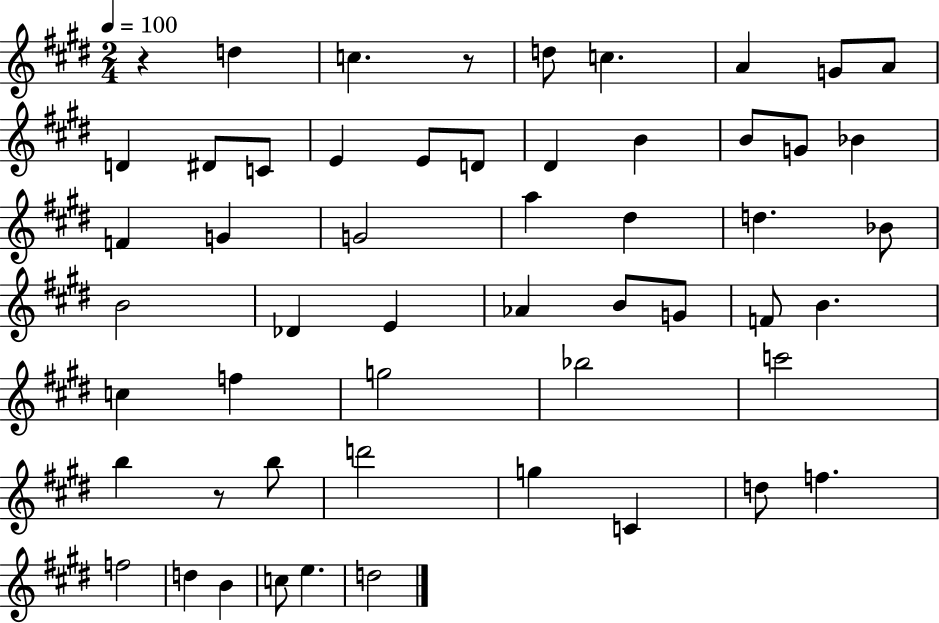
R/q D5/q C5/q. R/e D5/e C5/q. A4/q G4/e A4/e D4/q D#4/e C4/e E4/q E4/e D4/e D#4/q B4/q B4/e G4/e Bb4/q F4/q G4/q G4/h A5/q D#5/q D5/q. Bb4/e B4/h Db4/q E4/q Ab4/q B4/e G4/e F4/e B4/q. C5/q F5/q G5/h Bb5/h C6/h B5/q R/e B5/e D6/h G5/q C4/q D5/e F5/q. F5/h D5/q B4/q C5/e E5/q. D5/h